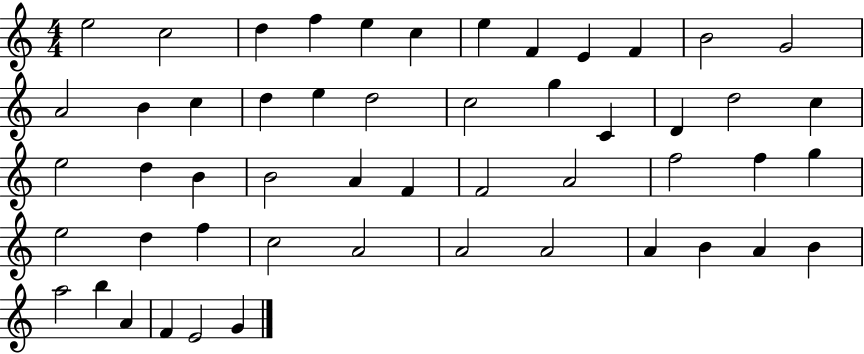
E5/h C5/h D5/q F5/q E5/q C5/q E5/q F4/q E4/q F4/q B4/h G4/h A4/h B4/q C5/q D5/q E5/q D5/h C5/h G5/q C4/q D4/q D5/h C5/q E5/h D5/q B4/q B4/h A4/q F4/q F4/h A4/h F5/h F5/q G5/q E5/h D5/q F5/q C5/h A4/h A4/h A4/h A4/q B4/q A4/q B4/q A5/h B5/q A4/q F4/q E4/h G4/q